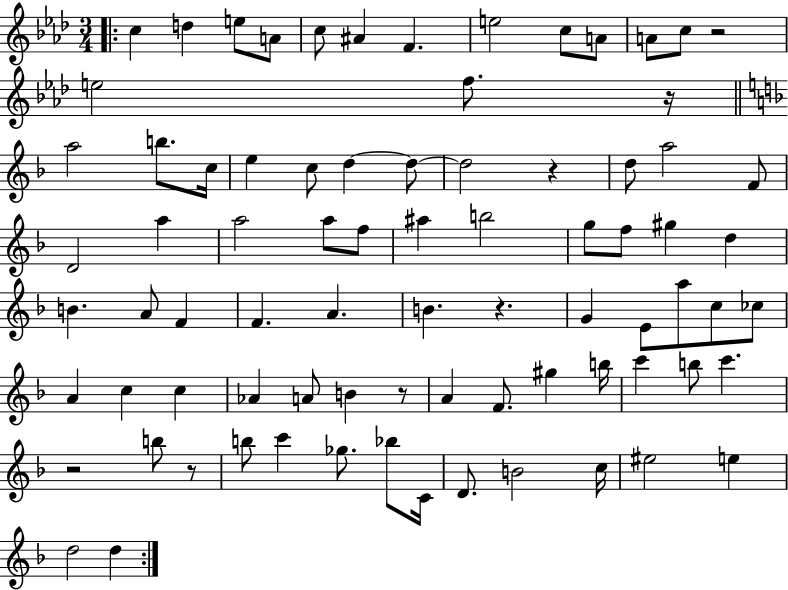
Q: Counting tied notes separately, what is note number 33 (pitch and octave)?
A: G5